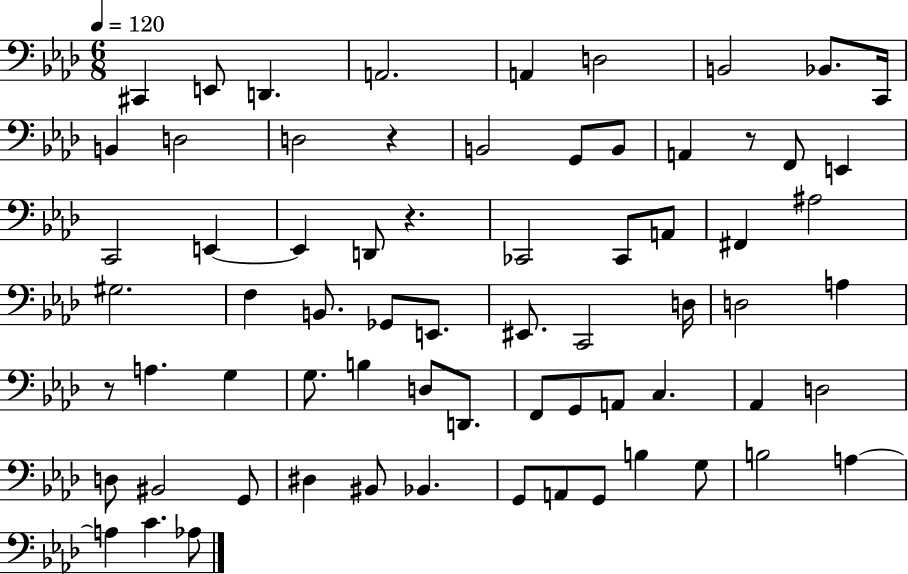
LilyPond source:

{
  \clef bass
  \numericTimeSignature
  \time 6/8
  \key aes \major
  \tempo 4 = 120
  cis,4 e,8 d,4. | a,2. | a,4 d2 | b,2 bes,8. c,16 | \break b,4 d2 | d2 r4 | b,2 g,8 b,8 | a,4 r8 f,8 e,4 | \break c,2 e,4~ | e,4 d,8 r4. | ces,2 ces,8 a,8 | fis,4 ais2 | \break gis2. | f4 b,8. ges,8 e,8. | eis,8. c,2 d16 | d2 a4 | \break r8 a4. g4 | g8. b4 d8 d,8. | f,8 g,8 a,8 c4. | aes,4 d2 | \break d8 bis,2 g,8 | dis4 bis,8 bes,4. | g,8 a,8 g,8 b4 g8 | b2 a4~ | \break a4 c'4. aes8 | \bar "|."
}